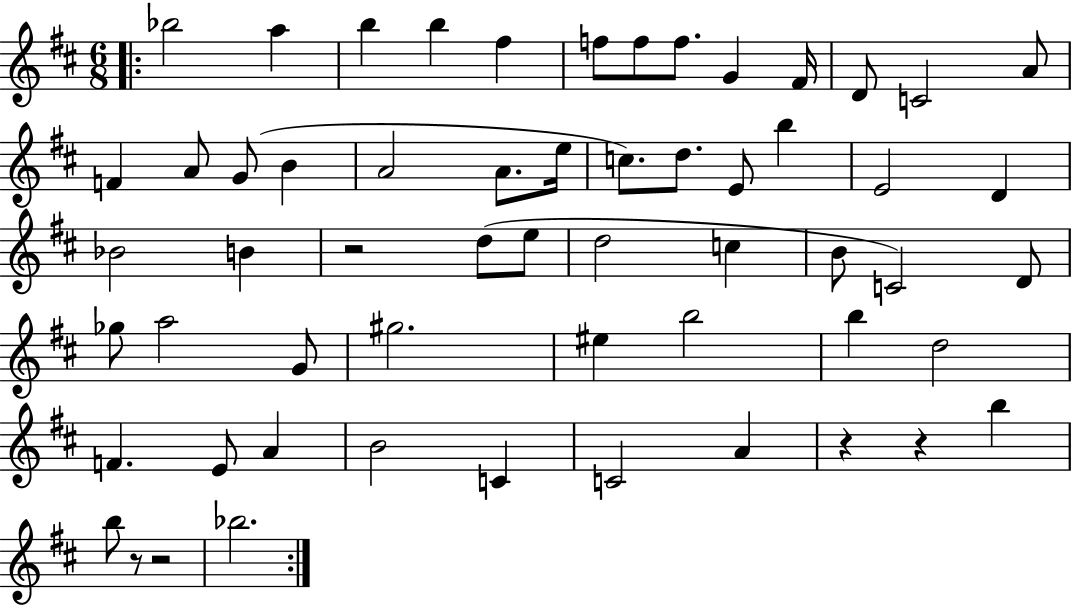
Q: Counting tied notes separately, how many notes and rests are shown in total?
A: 58